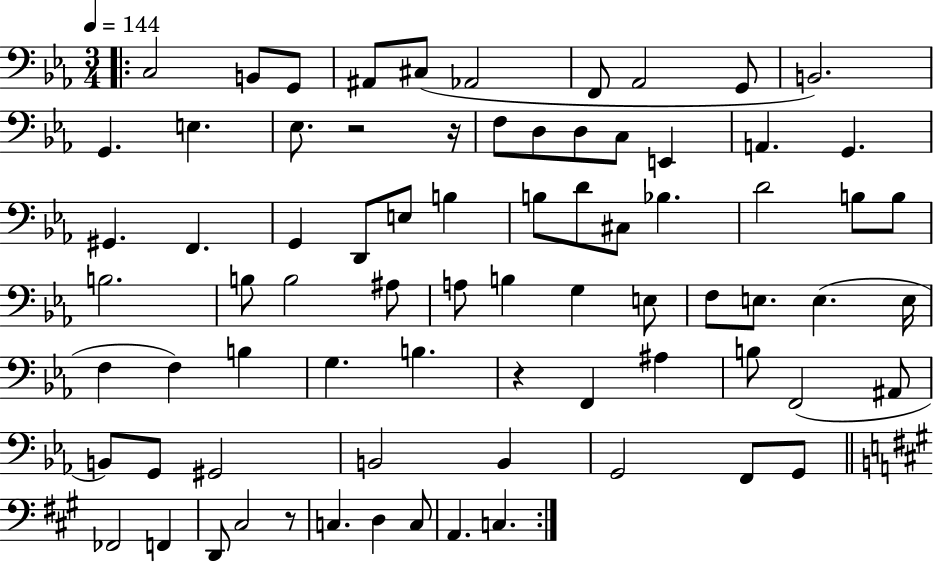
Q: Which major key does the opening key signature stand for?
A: Eb major